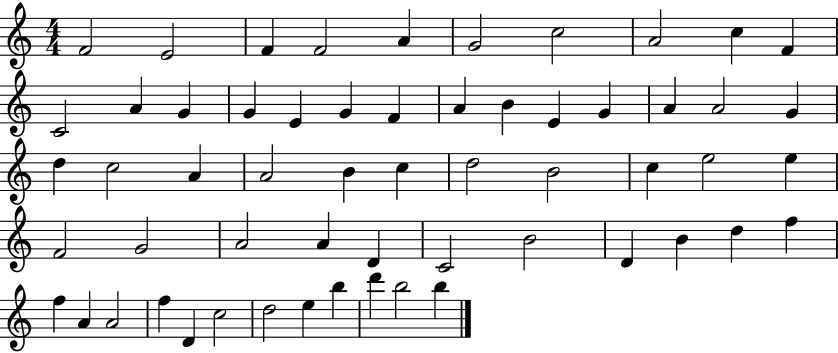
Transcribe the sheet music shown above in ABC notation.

X:1
T:
M:4/4
L:1/8
K:C
F4 E4 | F2 F4 A2 | G4 c4 | A4 c2 F2 |
C4 A2 G2 | G2 E2 G2 F2 | A2 B2 E2 G2 | A2 A4 G2 |
d2 c4 A2 | A4 B2 c2 | d4 B4 | c2 e4 e2 |
F4 G4 | A4 A2 D2 | C4 B4 | D2 B2 d2 f2 |
f2 A2 A4 | f2 D2 c4 | d4 e2 b2 | d'2 b4 b2 |]